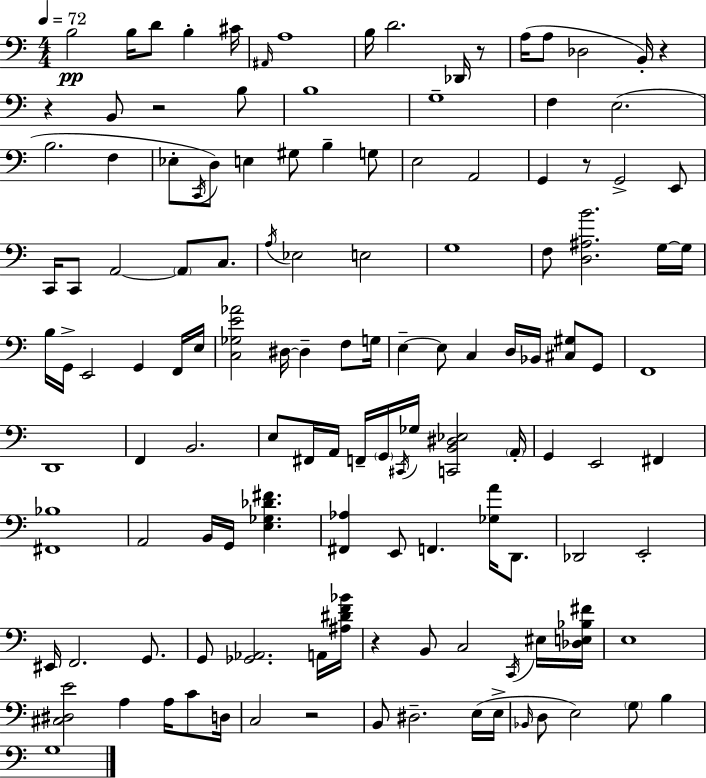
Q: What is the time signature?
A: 4/4